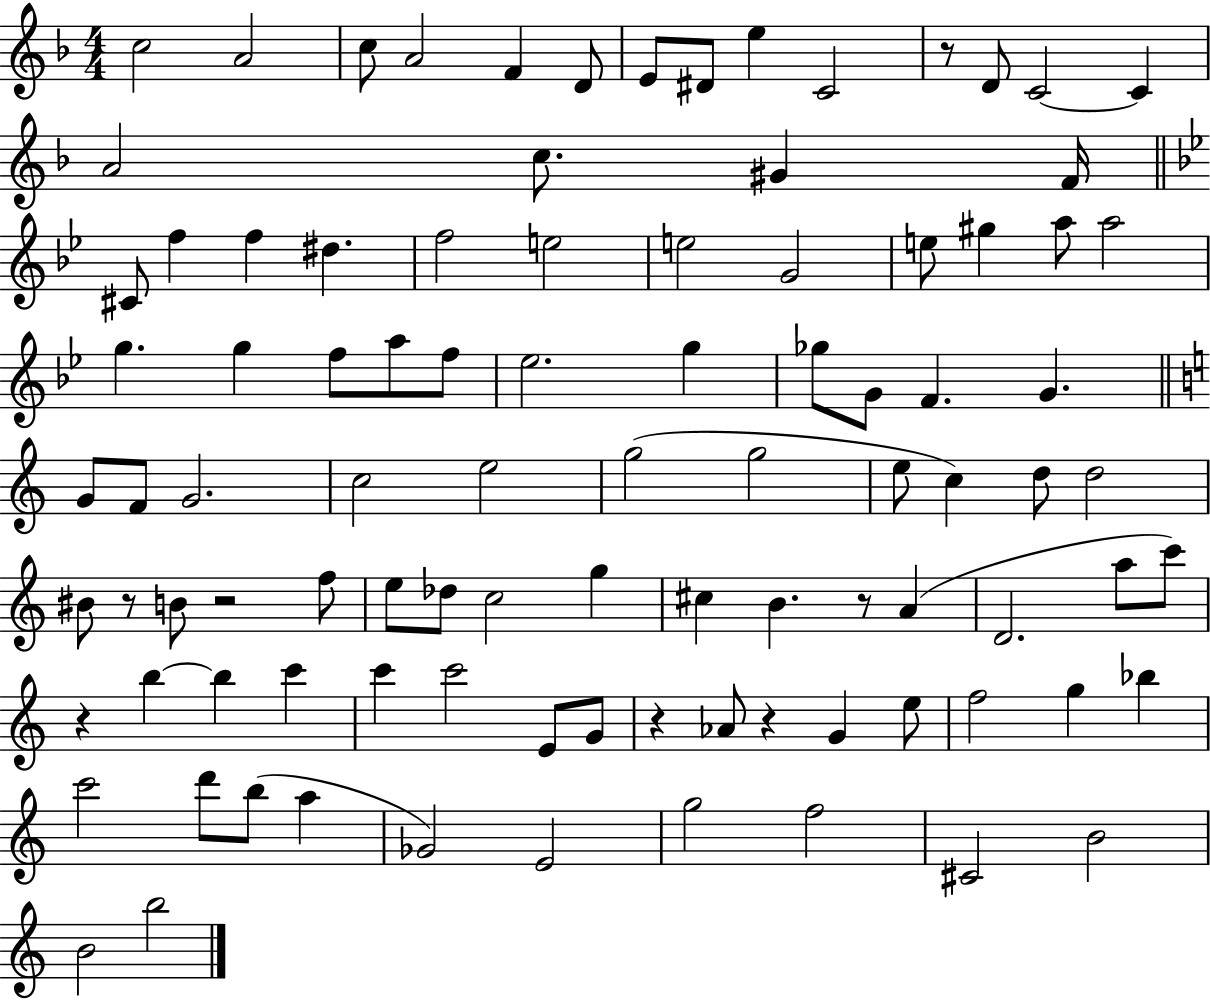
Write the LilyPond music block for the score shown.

{
  \clef treble
  \numericTimeSignature
  \time 4/4
  \key f \major
  c''2 a'2 | c''8 a'2 f'4 d'8 | e'8 dis'8 e''4 c'2 | r8 d'8 c'2~ c'4 | \break a'2 c''8. gis'4 f'16 | \bar "||" \break \key bes \major cis'8 f''4 f''4 dis''4. | f''2 e''2 | e''2 g'2 | e''8 gis''4 a''8 a''2 | \break g''4. g''4 f''8 a''8 f''8 | ees''2. g''4 | ges''8 g'8 f'4. g'4. | \bar "||" \break \key c \major g'8 f'8 g'2. | c''2 e''2 | g''2( g''2 | e''8 c''4) d''8 d''2 | \break bis'8 r8 b'8 r2 f''8 | e''8 des''8 c''2 g''4 | cis''4 b'4. r8 a'4( | d'2. a''8 c'''8) | \break r4 b''4~ b''4 c'''4 | c'''4 c'''2 e'8 g'8 | r4 aes'8 r4 g'4 e''8 | f''2 g''4 bes''4 | \break c'''2 d'''8 b''8( a''4 | ges'2) e'2 | g''2 f''2 | cis'2 b'2 | \break b'2 b''2 | \bar "|."
}